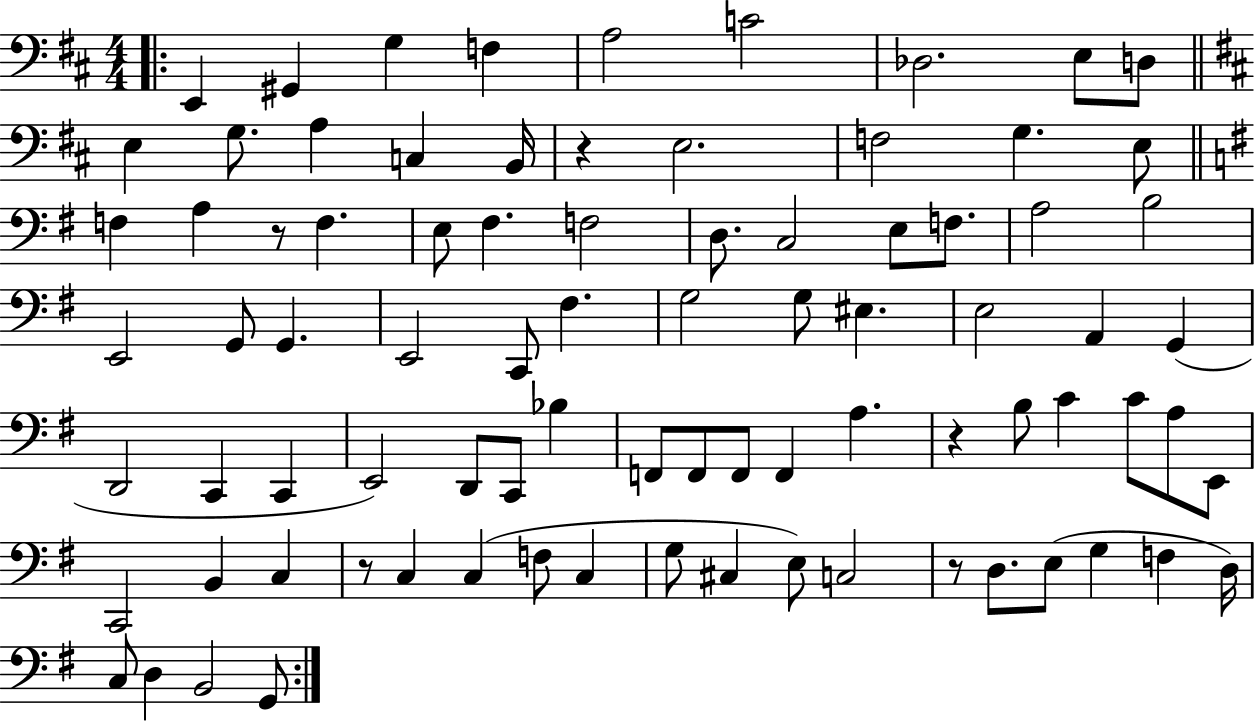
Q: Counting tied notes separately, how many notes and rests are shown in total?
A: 84